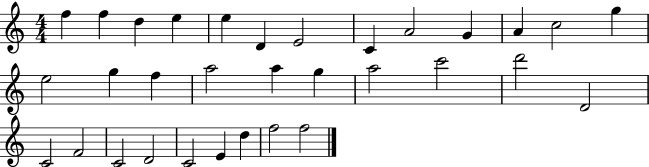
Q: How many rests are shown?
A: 0